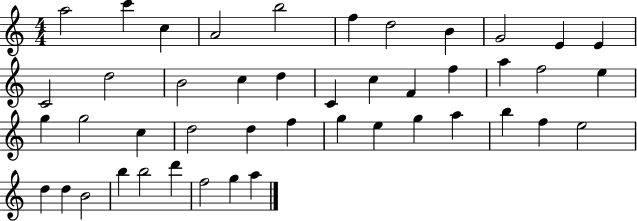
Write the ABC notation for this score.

X:1
T:
M:4/4
L:1/8
K:C
a4 c'2 c2 | A4 b4 | f2 d4 B2 | G4 E2 E2 |
C4 d4 | B4 c2 d2 | C2 c2 F2 f2 | a2 f4 e2 |
g2 g4 c2 | d4 d2 f2 | g2 e2 g2 a2 | b2 f2 e4 |
d2 d2 B4 | b2 b4 d'2 | f4 g2 a2 |]